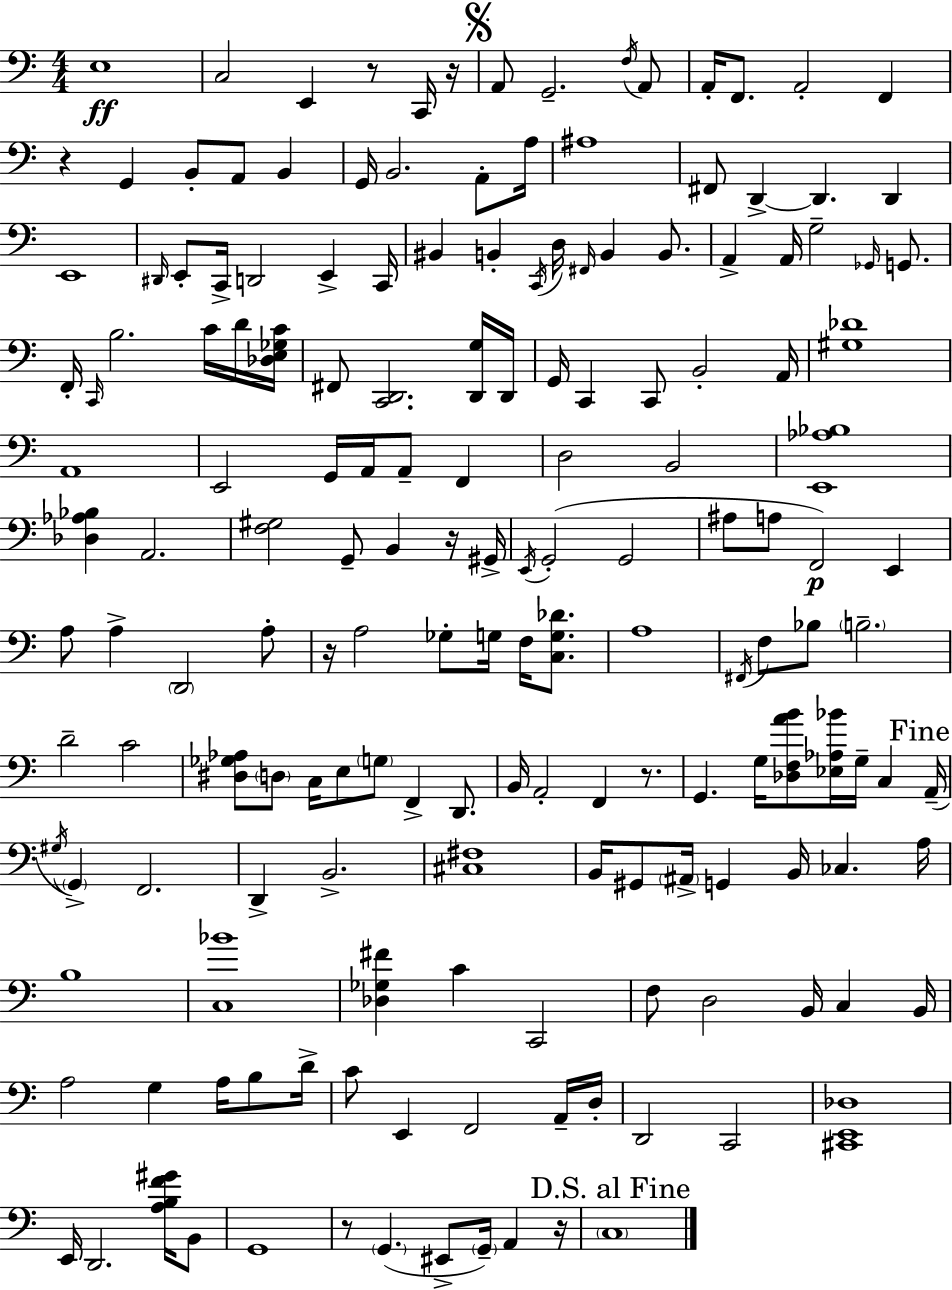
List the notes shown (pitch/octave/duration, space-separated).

E3/w C3/h E2/q R/e C2/s R/s A2/e G2/h. {F3/s} A2/e A2/s F2/e. A2/h F2/q R/q G2/q B2/e A2/e B2/q G2/s B2/h. A2/e A3/s A#3/w F#2/e D2/q D2/q. D2/q E2/w {D#2/s} E2/e C2/s D2/h E2/q C2/s B#2/q B2/q {C2/s} D3/s {F#2/s} B2/q B2/e. A2/q A2/s G3/h {Gb2/s} G2/e. F2/s {C2/s} B3/h. C4/s D4/s [Db3,E3,Gb3,C4]/s F#2/e [C2,D2]/h. [D2,G3]/s D2/s G2/s C2/q C2/e B2/h A2/s [G#3,Db4]/w A2/w E2/h G2/s A2/s A2/e F2/q D3/h B2/h [E2,Ab3,Bb3]/w [Db3,Ab3,Bb3]/q A2/h. [F3,G#3]/h G2/e B2/q R/s G#2/s {E2/s} G2/h G2/h A#3/e A3/e F2/h E2/q A3/e A3/q D2/h A3/e R/s A3/h Gb3/e G3/s F3/s [C3,G3,Db4]/e. A3/w {F#2/s} F3/e Bb3/e B3/h. D4/h C4/h [D#3,Gb3,Ab3]/e D3/e C3/s E3/e G3/e F2/q D2/e. B2/s A2/h F2/q R/e. G2/q. G3/s [Db3,F3,A4,B4]/e [Eb3,Ab3,Bb4]/s G3/s C3/q A2/s {G#3/s} G2/q F2/h. D2/q B2/h. [C#3,F#3]/w B2/s G#2/e A#2/s G2/q B2/s Cb3/q. A3/s B3/w [C3,Bb4]/w [Db3,Gb3,F#4]/q C4/q C2/h F3/e D3/h B2/s C3/q B2/s A3/h G3/q A3/s B3/e D4/s C4/e E2/q F2/h A2/s D3/s D2/h C2/h [C#2,E2,Db3]/w E2/s D2/h. [A3,B3,F4,G#4]/s B2/e G2/w R/e G2/q. E#2/e G2/s A2/q R/s C3/w